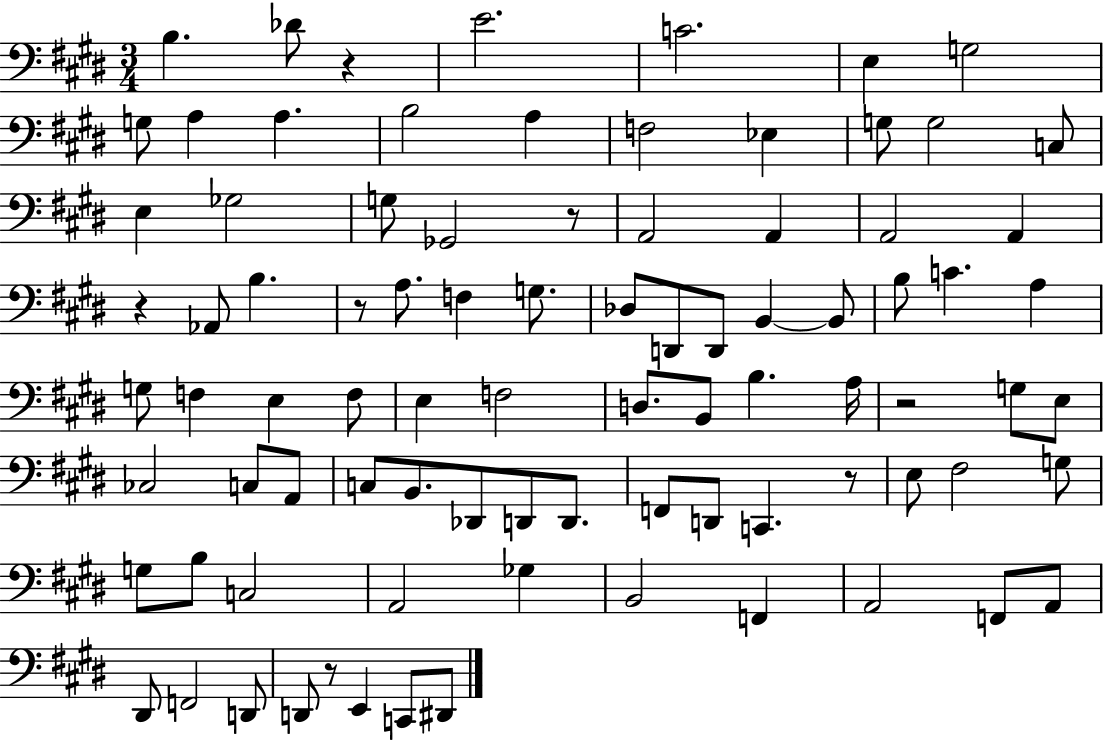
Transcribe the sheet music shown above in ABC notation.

X:1
T:
M:3/4
L:1/8
K:E clef=bass
B,3 _D z2 | E6 | =C6 | E,2 =G,4 |
=G, A,2 A,3 | B,4 A,2 | =F,4 _E,2 | =G, =G,4 =C, |
E,2 _G,4 | =G, _G,,4 z | A,,4 A,,2 | A,,4 A,,2 |
z2 _A,, B,3 | z A,3/2 =F,2 =G,3/2 | _D, =D,, =D,, B,,2- B,, | B, =C3 A,2 |
=G, =F,2 E,2 =F, | E,2 =F,4 | =D,3/2 B,, B,3 A,/2 | z4 =G, E, |
_C,4 =C, A,, | =C, B,,3/2 _D,, =D,, =D,,3/2 | =F,, =D,, =C,,3 z | E, F,4 =G, |
=G, B, =C,4 | A,,4 _G,2 | B,,4 =F,,2 | A,,4 =F,, A,, |
D,, =F,,4 =D,, | =D,, z E,,2 =C,, ^D,, |]